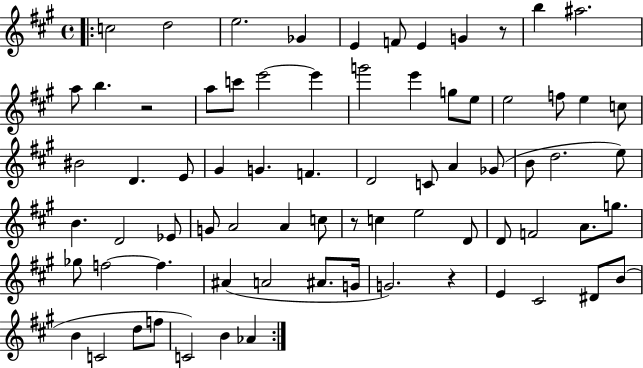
{
  \clef treble
  \time 4/4
  \defaultTimeSignature
  \key a \major
  \repeat volta 2 { \bar ".|:" c''2 d''2 | e''2. ges'4 | e'4 f'8 e'4 g'4 r8 | b''4 ais''2. | \break a''8 b''4. r2 | a''8 c'''8 e'''2~ e'''4 | g'''2 e'''4 g''8 e''8 | e''2 f''8 e''4 c''8 | \break bis'2 d'4. e'8 | gis'4 g'4. f'4. | d'2 c'8 a'4 ges'8( | b'8 d''2. e''8) | \break b'4. d'2 ees'8 | g'8 a'2 a'4 c''8 | r8 c''4 e''2 d'8 | d'8 f'2 a'8. g''8. | \break ges''8 f''2~ f''4. | ais'4( a'2 ais'8. g'16 | g'2.) r4 | e'4 cis'2 dis'8 b'8( | \break b'4 c'2 d''8 f''8 | c'2) b'4 aes'4 | }
}